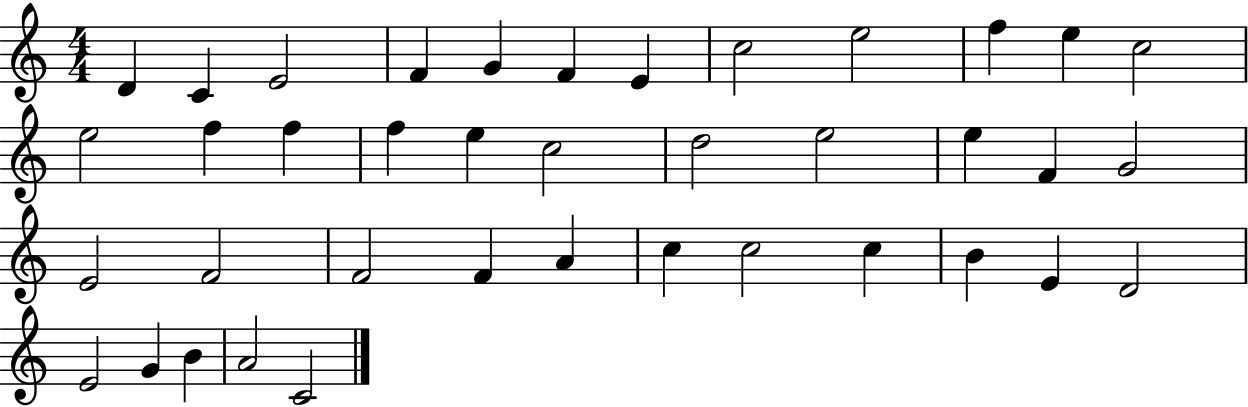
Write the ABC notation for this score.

X:1
T:
M:4/4
L:1/8
K:C
D2 C2 E4 | F2 G2 F2 E2 | c4 e4 | f2 e2 c4 |
e4 f2 f2 | f2 e2 c4 | d4 e4 | e2 F2 G4 |
E4 F4 | F4 F2 A2 | c2 c4 c2 | B2 E2 D4 |
E4 G2 B2 | A4 C4 |]